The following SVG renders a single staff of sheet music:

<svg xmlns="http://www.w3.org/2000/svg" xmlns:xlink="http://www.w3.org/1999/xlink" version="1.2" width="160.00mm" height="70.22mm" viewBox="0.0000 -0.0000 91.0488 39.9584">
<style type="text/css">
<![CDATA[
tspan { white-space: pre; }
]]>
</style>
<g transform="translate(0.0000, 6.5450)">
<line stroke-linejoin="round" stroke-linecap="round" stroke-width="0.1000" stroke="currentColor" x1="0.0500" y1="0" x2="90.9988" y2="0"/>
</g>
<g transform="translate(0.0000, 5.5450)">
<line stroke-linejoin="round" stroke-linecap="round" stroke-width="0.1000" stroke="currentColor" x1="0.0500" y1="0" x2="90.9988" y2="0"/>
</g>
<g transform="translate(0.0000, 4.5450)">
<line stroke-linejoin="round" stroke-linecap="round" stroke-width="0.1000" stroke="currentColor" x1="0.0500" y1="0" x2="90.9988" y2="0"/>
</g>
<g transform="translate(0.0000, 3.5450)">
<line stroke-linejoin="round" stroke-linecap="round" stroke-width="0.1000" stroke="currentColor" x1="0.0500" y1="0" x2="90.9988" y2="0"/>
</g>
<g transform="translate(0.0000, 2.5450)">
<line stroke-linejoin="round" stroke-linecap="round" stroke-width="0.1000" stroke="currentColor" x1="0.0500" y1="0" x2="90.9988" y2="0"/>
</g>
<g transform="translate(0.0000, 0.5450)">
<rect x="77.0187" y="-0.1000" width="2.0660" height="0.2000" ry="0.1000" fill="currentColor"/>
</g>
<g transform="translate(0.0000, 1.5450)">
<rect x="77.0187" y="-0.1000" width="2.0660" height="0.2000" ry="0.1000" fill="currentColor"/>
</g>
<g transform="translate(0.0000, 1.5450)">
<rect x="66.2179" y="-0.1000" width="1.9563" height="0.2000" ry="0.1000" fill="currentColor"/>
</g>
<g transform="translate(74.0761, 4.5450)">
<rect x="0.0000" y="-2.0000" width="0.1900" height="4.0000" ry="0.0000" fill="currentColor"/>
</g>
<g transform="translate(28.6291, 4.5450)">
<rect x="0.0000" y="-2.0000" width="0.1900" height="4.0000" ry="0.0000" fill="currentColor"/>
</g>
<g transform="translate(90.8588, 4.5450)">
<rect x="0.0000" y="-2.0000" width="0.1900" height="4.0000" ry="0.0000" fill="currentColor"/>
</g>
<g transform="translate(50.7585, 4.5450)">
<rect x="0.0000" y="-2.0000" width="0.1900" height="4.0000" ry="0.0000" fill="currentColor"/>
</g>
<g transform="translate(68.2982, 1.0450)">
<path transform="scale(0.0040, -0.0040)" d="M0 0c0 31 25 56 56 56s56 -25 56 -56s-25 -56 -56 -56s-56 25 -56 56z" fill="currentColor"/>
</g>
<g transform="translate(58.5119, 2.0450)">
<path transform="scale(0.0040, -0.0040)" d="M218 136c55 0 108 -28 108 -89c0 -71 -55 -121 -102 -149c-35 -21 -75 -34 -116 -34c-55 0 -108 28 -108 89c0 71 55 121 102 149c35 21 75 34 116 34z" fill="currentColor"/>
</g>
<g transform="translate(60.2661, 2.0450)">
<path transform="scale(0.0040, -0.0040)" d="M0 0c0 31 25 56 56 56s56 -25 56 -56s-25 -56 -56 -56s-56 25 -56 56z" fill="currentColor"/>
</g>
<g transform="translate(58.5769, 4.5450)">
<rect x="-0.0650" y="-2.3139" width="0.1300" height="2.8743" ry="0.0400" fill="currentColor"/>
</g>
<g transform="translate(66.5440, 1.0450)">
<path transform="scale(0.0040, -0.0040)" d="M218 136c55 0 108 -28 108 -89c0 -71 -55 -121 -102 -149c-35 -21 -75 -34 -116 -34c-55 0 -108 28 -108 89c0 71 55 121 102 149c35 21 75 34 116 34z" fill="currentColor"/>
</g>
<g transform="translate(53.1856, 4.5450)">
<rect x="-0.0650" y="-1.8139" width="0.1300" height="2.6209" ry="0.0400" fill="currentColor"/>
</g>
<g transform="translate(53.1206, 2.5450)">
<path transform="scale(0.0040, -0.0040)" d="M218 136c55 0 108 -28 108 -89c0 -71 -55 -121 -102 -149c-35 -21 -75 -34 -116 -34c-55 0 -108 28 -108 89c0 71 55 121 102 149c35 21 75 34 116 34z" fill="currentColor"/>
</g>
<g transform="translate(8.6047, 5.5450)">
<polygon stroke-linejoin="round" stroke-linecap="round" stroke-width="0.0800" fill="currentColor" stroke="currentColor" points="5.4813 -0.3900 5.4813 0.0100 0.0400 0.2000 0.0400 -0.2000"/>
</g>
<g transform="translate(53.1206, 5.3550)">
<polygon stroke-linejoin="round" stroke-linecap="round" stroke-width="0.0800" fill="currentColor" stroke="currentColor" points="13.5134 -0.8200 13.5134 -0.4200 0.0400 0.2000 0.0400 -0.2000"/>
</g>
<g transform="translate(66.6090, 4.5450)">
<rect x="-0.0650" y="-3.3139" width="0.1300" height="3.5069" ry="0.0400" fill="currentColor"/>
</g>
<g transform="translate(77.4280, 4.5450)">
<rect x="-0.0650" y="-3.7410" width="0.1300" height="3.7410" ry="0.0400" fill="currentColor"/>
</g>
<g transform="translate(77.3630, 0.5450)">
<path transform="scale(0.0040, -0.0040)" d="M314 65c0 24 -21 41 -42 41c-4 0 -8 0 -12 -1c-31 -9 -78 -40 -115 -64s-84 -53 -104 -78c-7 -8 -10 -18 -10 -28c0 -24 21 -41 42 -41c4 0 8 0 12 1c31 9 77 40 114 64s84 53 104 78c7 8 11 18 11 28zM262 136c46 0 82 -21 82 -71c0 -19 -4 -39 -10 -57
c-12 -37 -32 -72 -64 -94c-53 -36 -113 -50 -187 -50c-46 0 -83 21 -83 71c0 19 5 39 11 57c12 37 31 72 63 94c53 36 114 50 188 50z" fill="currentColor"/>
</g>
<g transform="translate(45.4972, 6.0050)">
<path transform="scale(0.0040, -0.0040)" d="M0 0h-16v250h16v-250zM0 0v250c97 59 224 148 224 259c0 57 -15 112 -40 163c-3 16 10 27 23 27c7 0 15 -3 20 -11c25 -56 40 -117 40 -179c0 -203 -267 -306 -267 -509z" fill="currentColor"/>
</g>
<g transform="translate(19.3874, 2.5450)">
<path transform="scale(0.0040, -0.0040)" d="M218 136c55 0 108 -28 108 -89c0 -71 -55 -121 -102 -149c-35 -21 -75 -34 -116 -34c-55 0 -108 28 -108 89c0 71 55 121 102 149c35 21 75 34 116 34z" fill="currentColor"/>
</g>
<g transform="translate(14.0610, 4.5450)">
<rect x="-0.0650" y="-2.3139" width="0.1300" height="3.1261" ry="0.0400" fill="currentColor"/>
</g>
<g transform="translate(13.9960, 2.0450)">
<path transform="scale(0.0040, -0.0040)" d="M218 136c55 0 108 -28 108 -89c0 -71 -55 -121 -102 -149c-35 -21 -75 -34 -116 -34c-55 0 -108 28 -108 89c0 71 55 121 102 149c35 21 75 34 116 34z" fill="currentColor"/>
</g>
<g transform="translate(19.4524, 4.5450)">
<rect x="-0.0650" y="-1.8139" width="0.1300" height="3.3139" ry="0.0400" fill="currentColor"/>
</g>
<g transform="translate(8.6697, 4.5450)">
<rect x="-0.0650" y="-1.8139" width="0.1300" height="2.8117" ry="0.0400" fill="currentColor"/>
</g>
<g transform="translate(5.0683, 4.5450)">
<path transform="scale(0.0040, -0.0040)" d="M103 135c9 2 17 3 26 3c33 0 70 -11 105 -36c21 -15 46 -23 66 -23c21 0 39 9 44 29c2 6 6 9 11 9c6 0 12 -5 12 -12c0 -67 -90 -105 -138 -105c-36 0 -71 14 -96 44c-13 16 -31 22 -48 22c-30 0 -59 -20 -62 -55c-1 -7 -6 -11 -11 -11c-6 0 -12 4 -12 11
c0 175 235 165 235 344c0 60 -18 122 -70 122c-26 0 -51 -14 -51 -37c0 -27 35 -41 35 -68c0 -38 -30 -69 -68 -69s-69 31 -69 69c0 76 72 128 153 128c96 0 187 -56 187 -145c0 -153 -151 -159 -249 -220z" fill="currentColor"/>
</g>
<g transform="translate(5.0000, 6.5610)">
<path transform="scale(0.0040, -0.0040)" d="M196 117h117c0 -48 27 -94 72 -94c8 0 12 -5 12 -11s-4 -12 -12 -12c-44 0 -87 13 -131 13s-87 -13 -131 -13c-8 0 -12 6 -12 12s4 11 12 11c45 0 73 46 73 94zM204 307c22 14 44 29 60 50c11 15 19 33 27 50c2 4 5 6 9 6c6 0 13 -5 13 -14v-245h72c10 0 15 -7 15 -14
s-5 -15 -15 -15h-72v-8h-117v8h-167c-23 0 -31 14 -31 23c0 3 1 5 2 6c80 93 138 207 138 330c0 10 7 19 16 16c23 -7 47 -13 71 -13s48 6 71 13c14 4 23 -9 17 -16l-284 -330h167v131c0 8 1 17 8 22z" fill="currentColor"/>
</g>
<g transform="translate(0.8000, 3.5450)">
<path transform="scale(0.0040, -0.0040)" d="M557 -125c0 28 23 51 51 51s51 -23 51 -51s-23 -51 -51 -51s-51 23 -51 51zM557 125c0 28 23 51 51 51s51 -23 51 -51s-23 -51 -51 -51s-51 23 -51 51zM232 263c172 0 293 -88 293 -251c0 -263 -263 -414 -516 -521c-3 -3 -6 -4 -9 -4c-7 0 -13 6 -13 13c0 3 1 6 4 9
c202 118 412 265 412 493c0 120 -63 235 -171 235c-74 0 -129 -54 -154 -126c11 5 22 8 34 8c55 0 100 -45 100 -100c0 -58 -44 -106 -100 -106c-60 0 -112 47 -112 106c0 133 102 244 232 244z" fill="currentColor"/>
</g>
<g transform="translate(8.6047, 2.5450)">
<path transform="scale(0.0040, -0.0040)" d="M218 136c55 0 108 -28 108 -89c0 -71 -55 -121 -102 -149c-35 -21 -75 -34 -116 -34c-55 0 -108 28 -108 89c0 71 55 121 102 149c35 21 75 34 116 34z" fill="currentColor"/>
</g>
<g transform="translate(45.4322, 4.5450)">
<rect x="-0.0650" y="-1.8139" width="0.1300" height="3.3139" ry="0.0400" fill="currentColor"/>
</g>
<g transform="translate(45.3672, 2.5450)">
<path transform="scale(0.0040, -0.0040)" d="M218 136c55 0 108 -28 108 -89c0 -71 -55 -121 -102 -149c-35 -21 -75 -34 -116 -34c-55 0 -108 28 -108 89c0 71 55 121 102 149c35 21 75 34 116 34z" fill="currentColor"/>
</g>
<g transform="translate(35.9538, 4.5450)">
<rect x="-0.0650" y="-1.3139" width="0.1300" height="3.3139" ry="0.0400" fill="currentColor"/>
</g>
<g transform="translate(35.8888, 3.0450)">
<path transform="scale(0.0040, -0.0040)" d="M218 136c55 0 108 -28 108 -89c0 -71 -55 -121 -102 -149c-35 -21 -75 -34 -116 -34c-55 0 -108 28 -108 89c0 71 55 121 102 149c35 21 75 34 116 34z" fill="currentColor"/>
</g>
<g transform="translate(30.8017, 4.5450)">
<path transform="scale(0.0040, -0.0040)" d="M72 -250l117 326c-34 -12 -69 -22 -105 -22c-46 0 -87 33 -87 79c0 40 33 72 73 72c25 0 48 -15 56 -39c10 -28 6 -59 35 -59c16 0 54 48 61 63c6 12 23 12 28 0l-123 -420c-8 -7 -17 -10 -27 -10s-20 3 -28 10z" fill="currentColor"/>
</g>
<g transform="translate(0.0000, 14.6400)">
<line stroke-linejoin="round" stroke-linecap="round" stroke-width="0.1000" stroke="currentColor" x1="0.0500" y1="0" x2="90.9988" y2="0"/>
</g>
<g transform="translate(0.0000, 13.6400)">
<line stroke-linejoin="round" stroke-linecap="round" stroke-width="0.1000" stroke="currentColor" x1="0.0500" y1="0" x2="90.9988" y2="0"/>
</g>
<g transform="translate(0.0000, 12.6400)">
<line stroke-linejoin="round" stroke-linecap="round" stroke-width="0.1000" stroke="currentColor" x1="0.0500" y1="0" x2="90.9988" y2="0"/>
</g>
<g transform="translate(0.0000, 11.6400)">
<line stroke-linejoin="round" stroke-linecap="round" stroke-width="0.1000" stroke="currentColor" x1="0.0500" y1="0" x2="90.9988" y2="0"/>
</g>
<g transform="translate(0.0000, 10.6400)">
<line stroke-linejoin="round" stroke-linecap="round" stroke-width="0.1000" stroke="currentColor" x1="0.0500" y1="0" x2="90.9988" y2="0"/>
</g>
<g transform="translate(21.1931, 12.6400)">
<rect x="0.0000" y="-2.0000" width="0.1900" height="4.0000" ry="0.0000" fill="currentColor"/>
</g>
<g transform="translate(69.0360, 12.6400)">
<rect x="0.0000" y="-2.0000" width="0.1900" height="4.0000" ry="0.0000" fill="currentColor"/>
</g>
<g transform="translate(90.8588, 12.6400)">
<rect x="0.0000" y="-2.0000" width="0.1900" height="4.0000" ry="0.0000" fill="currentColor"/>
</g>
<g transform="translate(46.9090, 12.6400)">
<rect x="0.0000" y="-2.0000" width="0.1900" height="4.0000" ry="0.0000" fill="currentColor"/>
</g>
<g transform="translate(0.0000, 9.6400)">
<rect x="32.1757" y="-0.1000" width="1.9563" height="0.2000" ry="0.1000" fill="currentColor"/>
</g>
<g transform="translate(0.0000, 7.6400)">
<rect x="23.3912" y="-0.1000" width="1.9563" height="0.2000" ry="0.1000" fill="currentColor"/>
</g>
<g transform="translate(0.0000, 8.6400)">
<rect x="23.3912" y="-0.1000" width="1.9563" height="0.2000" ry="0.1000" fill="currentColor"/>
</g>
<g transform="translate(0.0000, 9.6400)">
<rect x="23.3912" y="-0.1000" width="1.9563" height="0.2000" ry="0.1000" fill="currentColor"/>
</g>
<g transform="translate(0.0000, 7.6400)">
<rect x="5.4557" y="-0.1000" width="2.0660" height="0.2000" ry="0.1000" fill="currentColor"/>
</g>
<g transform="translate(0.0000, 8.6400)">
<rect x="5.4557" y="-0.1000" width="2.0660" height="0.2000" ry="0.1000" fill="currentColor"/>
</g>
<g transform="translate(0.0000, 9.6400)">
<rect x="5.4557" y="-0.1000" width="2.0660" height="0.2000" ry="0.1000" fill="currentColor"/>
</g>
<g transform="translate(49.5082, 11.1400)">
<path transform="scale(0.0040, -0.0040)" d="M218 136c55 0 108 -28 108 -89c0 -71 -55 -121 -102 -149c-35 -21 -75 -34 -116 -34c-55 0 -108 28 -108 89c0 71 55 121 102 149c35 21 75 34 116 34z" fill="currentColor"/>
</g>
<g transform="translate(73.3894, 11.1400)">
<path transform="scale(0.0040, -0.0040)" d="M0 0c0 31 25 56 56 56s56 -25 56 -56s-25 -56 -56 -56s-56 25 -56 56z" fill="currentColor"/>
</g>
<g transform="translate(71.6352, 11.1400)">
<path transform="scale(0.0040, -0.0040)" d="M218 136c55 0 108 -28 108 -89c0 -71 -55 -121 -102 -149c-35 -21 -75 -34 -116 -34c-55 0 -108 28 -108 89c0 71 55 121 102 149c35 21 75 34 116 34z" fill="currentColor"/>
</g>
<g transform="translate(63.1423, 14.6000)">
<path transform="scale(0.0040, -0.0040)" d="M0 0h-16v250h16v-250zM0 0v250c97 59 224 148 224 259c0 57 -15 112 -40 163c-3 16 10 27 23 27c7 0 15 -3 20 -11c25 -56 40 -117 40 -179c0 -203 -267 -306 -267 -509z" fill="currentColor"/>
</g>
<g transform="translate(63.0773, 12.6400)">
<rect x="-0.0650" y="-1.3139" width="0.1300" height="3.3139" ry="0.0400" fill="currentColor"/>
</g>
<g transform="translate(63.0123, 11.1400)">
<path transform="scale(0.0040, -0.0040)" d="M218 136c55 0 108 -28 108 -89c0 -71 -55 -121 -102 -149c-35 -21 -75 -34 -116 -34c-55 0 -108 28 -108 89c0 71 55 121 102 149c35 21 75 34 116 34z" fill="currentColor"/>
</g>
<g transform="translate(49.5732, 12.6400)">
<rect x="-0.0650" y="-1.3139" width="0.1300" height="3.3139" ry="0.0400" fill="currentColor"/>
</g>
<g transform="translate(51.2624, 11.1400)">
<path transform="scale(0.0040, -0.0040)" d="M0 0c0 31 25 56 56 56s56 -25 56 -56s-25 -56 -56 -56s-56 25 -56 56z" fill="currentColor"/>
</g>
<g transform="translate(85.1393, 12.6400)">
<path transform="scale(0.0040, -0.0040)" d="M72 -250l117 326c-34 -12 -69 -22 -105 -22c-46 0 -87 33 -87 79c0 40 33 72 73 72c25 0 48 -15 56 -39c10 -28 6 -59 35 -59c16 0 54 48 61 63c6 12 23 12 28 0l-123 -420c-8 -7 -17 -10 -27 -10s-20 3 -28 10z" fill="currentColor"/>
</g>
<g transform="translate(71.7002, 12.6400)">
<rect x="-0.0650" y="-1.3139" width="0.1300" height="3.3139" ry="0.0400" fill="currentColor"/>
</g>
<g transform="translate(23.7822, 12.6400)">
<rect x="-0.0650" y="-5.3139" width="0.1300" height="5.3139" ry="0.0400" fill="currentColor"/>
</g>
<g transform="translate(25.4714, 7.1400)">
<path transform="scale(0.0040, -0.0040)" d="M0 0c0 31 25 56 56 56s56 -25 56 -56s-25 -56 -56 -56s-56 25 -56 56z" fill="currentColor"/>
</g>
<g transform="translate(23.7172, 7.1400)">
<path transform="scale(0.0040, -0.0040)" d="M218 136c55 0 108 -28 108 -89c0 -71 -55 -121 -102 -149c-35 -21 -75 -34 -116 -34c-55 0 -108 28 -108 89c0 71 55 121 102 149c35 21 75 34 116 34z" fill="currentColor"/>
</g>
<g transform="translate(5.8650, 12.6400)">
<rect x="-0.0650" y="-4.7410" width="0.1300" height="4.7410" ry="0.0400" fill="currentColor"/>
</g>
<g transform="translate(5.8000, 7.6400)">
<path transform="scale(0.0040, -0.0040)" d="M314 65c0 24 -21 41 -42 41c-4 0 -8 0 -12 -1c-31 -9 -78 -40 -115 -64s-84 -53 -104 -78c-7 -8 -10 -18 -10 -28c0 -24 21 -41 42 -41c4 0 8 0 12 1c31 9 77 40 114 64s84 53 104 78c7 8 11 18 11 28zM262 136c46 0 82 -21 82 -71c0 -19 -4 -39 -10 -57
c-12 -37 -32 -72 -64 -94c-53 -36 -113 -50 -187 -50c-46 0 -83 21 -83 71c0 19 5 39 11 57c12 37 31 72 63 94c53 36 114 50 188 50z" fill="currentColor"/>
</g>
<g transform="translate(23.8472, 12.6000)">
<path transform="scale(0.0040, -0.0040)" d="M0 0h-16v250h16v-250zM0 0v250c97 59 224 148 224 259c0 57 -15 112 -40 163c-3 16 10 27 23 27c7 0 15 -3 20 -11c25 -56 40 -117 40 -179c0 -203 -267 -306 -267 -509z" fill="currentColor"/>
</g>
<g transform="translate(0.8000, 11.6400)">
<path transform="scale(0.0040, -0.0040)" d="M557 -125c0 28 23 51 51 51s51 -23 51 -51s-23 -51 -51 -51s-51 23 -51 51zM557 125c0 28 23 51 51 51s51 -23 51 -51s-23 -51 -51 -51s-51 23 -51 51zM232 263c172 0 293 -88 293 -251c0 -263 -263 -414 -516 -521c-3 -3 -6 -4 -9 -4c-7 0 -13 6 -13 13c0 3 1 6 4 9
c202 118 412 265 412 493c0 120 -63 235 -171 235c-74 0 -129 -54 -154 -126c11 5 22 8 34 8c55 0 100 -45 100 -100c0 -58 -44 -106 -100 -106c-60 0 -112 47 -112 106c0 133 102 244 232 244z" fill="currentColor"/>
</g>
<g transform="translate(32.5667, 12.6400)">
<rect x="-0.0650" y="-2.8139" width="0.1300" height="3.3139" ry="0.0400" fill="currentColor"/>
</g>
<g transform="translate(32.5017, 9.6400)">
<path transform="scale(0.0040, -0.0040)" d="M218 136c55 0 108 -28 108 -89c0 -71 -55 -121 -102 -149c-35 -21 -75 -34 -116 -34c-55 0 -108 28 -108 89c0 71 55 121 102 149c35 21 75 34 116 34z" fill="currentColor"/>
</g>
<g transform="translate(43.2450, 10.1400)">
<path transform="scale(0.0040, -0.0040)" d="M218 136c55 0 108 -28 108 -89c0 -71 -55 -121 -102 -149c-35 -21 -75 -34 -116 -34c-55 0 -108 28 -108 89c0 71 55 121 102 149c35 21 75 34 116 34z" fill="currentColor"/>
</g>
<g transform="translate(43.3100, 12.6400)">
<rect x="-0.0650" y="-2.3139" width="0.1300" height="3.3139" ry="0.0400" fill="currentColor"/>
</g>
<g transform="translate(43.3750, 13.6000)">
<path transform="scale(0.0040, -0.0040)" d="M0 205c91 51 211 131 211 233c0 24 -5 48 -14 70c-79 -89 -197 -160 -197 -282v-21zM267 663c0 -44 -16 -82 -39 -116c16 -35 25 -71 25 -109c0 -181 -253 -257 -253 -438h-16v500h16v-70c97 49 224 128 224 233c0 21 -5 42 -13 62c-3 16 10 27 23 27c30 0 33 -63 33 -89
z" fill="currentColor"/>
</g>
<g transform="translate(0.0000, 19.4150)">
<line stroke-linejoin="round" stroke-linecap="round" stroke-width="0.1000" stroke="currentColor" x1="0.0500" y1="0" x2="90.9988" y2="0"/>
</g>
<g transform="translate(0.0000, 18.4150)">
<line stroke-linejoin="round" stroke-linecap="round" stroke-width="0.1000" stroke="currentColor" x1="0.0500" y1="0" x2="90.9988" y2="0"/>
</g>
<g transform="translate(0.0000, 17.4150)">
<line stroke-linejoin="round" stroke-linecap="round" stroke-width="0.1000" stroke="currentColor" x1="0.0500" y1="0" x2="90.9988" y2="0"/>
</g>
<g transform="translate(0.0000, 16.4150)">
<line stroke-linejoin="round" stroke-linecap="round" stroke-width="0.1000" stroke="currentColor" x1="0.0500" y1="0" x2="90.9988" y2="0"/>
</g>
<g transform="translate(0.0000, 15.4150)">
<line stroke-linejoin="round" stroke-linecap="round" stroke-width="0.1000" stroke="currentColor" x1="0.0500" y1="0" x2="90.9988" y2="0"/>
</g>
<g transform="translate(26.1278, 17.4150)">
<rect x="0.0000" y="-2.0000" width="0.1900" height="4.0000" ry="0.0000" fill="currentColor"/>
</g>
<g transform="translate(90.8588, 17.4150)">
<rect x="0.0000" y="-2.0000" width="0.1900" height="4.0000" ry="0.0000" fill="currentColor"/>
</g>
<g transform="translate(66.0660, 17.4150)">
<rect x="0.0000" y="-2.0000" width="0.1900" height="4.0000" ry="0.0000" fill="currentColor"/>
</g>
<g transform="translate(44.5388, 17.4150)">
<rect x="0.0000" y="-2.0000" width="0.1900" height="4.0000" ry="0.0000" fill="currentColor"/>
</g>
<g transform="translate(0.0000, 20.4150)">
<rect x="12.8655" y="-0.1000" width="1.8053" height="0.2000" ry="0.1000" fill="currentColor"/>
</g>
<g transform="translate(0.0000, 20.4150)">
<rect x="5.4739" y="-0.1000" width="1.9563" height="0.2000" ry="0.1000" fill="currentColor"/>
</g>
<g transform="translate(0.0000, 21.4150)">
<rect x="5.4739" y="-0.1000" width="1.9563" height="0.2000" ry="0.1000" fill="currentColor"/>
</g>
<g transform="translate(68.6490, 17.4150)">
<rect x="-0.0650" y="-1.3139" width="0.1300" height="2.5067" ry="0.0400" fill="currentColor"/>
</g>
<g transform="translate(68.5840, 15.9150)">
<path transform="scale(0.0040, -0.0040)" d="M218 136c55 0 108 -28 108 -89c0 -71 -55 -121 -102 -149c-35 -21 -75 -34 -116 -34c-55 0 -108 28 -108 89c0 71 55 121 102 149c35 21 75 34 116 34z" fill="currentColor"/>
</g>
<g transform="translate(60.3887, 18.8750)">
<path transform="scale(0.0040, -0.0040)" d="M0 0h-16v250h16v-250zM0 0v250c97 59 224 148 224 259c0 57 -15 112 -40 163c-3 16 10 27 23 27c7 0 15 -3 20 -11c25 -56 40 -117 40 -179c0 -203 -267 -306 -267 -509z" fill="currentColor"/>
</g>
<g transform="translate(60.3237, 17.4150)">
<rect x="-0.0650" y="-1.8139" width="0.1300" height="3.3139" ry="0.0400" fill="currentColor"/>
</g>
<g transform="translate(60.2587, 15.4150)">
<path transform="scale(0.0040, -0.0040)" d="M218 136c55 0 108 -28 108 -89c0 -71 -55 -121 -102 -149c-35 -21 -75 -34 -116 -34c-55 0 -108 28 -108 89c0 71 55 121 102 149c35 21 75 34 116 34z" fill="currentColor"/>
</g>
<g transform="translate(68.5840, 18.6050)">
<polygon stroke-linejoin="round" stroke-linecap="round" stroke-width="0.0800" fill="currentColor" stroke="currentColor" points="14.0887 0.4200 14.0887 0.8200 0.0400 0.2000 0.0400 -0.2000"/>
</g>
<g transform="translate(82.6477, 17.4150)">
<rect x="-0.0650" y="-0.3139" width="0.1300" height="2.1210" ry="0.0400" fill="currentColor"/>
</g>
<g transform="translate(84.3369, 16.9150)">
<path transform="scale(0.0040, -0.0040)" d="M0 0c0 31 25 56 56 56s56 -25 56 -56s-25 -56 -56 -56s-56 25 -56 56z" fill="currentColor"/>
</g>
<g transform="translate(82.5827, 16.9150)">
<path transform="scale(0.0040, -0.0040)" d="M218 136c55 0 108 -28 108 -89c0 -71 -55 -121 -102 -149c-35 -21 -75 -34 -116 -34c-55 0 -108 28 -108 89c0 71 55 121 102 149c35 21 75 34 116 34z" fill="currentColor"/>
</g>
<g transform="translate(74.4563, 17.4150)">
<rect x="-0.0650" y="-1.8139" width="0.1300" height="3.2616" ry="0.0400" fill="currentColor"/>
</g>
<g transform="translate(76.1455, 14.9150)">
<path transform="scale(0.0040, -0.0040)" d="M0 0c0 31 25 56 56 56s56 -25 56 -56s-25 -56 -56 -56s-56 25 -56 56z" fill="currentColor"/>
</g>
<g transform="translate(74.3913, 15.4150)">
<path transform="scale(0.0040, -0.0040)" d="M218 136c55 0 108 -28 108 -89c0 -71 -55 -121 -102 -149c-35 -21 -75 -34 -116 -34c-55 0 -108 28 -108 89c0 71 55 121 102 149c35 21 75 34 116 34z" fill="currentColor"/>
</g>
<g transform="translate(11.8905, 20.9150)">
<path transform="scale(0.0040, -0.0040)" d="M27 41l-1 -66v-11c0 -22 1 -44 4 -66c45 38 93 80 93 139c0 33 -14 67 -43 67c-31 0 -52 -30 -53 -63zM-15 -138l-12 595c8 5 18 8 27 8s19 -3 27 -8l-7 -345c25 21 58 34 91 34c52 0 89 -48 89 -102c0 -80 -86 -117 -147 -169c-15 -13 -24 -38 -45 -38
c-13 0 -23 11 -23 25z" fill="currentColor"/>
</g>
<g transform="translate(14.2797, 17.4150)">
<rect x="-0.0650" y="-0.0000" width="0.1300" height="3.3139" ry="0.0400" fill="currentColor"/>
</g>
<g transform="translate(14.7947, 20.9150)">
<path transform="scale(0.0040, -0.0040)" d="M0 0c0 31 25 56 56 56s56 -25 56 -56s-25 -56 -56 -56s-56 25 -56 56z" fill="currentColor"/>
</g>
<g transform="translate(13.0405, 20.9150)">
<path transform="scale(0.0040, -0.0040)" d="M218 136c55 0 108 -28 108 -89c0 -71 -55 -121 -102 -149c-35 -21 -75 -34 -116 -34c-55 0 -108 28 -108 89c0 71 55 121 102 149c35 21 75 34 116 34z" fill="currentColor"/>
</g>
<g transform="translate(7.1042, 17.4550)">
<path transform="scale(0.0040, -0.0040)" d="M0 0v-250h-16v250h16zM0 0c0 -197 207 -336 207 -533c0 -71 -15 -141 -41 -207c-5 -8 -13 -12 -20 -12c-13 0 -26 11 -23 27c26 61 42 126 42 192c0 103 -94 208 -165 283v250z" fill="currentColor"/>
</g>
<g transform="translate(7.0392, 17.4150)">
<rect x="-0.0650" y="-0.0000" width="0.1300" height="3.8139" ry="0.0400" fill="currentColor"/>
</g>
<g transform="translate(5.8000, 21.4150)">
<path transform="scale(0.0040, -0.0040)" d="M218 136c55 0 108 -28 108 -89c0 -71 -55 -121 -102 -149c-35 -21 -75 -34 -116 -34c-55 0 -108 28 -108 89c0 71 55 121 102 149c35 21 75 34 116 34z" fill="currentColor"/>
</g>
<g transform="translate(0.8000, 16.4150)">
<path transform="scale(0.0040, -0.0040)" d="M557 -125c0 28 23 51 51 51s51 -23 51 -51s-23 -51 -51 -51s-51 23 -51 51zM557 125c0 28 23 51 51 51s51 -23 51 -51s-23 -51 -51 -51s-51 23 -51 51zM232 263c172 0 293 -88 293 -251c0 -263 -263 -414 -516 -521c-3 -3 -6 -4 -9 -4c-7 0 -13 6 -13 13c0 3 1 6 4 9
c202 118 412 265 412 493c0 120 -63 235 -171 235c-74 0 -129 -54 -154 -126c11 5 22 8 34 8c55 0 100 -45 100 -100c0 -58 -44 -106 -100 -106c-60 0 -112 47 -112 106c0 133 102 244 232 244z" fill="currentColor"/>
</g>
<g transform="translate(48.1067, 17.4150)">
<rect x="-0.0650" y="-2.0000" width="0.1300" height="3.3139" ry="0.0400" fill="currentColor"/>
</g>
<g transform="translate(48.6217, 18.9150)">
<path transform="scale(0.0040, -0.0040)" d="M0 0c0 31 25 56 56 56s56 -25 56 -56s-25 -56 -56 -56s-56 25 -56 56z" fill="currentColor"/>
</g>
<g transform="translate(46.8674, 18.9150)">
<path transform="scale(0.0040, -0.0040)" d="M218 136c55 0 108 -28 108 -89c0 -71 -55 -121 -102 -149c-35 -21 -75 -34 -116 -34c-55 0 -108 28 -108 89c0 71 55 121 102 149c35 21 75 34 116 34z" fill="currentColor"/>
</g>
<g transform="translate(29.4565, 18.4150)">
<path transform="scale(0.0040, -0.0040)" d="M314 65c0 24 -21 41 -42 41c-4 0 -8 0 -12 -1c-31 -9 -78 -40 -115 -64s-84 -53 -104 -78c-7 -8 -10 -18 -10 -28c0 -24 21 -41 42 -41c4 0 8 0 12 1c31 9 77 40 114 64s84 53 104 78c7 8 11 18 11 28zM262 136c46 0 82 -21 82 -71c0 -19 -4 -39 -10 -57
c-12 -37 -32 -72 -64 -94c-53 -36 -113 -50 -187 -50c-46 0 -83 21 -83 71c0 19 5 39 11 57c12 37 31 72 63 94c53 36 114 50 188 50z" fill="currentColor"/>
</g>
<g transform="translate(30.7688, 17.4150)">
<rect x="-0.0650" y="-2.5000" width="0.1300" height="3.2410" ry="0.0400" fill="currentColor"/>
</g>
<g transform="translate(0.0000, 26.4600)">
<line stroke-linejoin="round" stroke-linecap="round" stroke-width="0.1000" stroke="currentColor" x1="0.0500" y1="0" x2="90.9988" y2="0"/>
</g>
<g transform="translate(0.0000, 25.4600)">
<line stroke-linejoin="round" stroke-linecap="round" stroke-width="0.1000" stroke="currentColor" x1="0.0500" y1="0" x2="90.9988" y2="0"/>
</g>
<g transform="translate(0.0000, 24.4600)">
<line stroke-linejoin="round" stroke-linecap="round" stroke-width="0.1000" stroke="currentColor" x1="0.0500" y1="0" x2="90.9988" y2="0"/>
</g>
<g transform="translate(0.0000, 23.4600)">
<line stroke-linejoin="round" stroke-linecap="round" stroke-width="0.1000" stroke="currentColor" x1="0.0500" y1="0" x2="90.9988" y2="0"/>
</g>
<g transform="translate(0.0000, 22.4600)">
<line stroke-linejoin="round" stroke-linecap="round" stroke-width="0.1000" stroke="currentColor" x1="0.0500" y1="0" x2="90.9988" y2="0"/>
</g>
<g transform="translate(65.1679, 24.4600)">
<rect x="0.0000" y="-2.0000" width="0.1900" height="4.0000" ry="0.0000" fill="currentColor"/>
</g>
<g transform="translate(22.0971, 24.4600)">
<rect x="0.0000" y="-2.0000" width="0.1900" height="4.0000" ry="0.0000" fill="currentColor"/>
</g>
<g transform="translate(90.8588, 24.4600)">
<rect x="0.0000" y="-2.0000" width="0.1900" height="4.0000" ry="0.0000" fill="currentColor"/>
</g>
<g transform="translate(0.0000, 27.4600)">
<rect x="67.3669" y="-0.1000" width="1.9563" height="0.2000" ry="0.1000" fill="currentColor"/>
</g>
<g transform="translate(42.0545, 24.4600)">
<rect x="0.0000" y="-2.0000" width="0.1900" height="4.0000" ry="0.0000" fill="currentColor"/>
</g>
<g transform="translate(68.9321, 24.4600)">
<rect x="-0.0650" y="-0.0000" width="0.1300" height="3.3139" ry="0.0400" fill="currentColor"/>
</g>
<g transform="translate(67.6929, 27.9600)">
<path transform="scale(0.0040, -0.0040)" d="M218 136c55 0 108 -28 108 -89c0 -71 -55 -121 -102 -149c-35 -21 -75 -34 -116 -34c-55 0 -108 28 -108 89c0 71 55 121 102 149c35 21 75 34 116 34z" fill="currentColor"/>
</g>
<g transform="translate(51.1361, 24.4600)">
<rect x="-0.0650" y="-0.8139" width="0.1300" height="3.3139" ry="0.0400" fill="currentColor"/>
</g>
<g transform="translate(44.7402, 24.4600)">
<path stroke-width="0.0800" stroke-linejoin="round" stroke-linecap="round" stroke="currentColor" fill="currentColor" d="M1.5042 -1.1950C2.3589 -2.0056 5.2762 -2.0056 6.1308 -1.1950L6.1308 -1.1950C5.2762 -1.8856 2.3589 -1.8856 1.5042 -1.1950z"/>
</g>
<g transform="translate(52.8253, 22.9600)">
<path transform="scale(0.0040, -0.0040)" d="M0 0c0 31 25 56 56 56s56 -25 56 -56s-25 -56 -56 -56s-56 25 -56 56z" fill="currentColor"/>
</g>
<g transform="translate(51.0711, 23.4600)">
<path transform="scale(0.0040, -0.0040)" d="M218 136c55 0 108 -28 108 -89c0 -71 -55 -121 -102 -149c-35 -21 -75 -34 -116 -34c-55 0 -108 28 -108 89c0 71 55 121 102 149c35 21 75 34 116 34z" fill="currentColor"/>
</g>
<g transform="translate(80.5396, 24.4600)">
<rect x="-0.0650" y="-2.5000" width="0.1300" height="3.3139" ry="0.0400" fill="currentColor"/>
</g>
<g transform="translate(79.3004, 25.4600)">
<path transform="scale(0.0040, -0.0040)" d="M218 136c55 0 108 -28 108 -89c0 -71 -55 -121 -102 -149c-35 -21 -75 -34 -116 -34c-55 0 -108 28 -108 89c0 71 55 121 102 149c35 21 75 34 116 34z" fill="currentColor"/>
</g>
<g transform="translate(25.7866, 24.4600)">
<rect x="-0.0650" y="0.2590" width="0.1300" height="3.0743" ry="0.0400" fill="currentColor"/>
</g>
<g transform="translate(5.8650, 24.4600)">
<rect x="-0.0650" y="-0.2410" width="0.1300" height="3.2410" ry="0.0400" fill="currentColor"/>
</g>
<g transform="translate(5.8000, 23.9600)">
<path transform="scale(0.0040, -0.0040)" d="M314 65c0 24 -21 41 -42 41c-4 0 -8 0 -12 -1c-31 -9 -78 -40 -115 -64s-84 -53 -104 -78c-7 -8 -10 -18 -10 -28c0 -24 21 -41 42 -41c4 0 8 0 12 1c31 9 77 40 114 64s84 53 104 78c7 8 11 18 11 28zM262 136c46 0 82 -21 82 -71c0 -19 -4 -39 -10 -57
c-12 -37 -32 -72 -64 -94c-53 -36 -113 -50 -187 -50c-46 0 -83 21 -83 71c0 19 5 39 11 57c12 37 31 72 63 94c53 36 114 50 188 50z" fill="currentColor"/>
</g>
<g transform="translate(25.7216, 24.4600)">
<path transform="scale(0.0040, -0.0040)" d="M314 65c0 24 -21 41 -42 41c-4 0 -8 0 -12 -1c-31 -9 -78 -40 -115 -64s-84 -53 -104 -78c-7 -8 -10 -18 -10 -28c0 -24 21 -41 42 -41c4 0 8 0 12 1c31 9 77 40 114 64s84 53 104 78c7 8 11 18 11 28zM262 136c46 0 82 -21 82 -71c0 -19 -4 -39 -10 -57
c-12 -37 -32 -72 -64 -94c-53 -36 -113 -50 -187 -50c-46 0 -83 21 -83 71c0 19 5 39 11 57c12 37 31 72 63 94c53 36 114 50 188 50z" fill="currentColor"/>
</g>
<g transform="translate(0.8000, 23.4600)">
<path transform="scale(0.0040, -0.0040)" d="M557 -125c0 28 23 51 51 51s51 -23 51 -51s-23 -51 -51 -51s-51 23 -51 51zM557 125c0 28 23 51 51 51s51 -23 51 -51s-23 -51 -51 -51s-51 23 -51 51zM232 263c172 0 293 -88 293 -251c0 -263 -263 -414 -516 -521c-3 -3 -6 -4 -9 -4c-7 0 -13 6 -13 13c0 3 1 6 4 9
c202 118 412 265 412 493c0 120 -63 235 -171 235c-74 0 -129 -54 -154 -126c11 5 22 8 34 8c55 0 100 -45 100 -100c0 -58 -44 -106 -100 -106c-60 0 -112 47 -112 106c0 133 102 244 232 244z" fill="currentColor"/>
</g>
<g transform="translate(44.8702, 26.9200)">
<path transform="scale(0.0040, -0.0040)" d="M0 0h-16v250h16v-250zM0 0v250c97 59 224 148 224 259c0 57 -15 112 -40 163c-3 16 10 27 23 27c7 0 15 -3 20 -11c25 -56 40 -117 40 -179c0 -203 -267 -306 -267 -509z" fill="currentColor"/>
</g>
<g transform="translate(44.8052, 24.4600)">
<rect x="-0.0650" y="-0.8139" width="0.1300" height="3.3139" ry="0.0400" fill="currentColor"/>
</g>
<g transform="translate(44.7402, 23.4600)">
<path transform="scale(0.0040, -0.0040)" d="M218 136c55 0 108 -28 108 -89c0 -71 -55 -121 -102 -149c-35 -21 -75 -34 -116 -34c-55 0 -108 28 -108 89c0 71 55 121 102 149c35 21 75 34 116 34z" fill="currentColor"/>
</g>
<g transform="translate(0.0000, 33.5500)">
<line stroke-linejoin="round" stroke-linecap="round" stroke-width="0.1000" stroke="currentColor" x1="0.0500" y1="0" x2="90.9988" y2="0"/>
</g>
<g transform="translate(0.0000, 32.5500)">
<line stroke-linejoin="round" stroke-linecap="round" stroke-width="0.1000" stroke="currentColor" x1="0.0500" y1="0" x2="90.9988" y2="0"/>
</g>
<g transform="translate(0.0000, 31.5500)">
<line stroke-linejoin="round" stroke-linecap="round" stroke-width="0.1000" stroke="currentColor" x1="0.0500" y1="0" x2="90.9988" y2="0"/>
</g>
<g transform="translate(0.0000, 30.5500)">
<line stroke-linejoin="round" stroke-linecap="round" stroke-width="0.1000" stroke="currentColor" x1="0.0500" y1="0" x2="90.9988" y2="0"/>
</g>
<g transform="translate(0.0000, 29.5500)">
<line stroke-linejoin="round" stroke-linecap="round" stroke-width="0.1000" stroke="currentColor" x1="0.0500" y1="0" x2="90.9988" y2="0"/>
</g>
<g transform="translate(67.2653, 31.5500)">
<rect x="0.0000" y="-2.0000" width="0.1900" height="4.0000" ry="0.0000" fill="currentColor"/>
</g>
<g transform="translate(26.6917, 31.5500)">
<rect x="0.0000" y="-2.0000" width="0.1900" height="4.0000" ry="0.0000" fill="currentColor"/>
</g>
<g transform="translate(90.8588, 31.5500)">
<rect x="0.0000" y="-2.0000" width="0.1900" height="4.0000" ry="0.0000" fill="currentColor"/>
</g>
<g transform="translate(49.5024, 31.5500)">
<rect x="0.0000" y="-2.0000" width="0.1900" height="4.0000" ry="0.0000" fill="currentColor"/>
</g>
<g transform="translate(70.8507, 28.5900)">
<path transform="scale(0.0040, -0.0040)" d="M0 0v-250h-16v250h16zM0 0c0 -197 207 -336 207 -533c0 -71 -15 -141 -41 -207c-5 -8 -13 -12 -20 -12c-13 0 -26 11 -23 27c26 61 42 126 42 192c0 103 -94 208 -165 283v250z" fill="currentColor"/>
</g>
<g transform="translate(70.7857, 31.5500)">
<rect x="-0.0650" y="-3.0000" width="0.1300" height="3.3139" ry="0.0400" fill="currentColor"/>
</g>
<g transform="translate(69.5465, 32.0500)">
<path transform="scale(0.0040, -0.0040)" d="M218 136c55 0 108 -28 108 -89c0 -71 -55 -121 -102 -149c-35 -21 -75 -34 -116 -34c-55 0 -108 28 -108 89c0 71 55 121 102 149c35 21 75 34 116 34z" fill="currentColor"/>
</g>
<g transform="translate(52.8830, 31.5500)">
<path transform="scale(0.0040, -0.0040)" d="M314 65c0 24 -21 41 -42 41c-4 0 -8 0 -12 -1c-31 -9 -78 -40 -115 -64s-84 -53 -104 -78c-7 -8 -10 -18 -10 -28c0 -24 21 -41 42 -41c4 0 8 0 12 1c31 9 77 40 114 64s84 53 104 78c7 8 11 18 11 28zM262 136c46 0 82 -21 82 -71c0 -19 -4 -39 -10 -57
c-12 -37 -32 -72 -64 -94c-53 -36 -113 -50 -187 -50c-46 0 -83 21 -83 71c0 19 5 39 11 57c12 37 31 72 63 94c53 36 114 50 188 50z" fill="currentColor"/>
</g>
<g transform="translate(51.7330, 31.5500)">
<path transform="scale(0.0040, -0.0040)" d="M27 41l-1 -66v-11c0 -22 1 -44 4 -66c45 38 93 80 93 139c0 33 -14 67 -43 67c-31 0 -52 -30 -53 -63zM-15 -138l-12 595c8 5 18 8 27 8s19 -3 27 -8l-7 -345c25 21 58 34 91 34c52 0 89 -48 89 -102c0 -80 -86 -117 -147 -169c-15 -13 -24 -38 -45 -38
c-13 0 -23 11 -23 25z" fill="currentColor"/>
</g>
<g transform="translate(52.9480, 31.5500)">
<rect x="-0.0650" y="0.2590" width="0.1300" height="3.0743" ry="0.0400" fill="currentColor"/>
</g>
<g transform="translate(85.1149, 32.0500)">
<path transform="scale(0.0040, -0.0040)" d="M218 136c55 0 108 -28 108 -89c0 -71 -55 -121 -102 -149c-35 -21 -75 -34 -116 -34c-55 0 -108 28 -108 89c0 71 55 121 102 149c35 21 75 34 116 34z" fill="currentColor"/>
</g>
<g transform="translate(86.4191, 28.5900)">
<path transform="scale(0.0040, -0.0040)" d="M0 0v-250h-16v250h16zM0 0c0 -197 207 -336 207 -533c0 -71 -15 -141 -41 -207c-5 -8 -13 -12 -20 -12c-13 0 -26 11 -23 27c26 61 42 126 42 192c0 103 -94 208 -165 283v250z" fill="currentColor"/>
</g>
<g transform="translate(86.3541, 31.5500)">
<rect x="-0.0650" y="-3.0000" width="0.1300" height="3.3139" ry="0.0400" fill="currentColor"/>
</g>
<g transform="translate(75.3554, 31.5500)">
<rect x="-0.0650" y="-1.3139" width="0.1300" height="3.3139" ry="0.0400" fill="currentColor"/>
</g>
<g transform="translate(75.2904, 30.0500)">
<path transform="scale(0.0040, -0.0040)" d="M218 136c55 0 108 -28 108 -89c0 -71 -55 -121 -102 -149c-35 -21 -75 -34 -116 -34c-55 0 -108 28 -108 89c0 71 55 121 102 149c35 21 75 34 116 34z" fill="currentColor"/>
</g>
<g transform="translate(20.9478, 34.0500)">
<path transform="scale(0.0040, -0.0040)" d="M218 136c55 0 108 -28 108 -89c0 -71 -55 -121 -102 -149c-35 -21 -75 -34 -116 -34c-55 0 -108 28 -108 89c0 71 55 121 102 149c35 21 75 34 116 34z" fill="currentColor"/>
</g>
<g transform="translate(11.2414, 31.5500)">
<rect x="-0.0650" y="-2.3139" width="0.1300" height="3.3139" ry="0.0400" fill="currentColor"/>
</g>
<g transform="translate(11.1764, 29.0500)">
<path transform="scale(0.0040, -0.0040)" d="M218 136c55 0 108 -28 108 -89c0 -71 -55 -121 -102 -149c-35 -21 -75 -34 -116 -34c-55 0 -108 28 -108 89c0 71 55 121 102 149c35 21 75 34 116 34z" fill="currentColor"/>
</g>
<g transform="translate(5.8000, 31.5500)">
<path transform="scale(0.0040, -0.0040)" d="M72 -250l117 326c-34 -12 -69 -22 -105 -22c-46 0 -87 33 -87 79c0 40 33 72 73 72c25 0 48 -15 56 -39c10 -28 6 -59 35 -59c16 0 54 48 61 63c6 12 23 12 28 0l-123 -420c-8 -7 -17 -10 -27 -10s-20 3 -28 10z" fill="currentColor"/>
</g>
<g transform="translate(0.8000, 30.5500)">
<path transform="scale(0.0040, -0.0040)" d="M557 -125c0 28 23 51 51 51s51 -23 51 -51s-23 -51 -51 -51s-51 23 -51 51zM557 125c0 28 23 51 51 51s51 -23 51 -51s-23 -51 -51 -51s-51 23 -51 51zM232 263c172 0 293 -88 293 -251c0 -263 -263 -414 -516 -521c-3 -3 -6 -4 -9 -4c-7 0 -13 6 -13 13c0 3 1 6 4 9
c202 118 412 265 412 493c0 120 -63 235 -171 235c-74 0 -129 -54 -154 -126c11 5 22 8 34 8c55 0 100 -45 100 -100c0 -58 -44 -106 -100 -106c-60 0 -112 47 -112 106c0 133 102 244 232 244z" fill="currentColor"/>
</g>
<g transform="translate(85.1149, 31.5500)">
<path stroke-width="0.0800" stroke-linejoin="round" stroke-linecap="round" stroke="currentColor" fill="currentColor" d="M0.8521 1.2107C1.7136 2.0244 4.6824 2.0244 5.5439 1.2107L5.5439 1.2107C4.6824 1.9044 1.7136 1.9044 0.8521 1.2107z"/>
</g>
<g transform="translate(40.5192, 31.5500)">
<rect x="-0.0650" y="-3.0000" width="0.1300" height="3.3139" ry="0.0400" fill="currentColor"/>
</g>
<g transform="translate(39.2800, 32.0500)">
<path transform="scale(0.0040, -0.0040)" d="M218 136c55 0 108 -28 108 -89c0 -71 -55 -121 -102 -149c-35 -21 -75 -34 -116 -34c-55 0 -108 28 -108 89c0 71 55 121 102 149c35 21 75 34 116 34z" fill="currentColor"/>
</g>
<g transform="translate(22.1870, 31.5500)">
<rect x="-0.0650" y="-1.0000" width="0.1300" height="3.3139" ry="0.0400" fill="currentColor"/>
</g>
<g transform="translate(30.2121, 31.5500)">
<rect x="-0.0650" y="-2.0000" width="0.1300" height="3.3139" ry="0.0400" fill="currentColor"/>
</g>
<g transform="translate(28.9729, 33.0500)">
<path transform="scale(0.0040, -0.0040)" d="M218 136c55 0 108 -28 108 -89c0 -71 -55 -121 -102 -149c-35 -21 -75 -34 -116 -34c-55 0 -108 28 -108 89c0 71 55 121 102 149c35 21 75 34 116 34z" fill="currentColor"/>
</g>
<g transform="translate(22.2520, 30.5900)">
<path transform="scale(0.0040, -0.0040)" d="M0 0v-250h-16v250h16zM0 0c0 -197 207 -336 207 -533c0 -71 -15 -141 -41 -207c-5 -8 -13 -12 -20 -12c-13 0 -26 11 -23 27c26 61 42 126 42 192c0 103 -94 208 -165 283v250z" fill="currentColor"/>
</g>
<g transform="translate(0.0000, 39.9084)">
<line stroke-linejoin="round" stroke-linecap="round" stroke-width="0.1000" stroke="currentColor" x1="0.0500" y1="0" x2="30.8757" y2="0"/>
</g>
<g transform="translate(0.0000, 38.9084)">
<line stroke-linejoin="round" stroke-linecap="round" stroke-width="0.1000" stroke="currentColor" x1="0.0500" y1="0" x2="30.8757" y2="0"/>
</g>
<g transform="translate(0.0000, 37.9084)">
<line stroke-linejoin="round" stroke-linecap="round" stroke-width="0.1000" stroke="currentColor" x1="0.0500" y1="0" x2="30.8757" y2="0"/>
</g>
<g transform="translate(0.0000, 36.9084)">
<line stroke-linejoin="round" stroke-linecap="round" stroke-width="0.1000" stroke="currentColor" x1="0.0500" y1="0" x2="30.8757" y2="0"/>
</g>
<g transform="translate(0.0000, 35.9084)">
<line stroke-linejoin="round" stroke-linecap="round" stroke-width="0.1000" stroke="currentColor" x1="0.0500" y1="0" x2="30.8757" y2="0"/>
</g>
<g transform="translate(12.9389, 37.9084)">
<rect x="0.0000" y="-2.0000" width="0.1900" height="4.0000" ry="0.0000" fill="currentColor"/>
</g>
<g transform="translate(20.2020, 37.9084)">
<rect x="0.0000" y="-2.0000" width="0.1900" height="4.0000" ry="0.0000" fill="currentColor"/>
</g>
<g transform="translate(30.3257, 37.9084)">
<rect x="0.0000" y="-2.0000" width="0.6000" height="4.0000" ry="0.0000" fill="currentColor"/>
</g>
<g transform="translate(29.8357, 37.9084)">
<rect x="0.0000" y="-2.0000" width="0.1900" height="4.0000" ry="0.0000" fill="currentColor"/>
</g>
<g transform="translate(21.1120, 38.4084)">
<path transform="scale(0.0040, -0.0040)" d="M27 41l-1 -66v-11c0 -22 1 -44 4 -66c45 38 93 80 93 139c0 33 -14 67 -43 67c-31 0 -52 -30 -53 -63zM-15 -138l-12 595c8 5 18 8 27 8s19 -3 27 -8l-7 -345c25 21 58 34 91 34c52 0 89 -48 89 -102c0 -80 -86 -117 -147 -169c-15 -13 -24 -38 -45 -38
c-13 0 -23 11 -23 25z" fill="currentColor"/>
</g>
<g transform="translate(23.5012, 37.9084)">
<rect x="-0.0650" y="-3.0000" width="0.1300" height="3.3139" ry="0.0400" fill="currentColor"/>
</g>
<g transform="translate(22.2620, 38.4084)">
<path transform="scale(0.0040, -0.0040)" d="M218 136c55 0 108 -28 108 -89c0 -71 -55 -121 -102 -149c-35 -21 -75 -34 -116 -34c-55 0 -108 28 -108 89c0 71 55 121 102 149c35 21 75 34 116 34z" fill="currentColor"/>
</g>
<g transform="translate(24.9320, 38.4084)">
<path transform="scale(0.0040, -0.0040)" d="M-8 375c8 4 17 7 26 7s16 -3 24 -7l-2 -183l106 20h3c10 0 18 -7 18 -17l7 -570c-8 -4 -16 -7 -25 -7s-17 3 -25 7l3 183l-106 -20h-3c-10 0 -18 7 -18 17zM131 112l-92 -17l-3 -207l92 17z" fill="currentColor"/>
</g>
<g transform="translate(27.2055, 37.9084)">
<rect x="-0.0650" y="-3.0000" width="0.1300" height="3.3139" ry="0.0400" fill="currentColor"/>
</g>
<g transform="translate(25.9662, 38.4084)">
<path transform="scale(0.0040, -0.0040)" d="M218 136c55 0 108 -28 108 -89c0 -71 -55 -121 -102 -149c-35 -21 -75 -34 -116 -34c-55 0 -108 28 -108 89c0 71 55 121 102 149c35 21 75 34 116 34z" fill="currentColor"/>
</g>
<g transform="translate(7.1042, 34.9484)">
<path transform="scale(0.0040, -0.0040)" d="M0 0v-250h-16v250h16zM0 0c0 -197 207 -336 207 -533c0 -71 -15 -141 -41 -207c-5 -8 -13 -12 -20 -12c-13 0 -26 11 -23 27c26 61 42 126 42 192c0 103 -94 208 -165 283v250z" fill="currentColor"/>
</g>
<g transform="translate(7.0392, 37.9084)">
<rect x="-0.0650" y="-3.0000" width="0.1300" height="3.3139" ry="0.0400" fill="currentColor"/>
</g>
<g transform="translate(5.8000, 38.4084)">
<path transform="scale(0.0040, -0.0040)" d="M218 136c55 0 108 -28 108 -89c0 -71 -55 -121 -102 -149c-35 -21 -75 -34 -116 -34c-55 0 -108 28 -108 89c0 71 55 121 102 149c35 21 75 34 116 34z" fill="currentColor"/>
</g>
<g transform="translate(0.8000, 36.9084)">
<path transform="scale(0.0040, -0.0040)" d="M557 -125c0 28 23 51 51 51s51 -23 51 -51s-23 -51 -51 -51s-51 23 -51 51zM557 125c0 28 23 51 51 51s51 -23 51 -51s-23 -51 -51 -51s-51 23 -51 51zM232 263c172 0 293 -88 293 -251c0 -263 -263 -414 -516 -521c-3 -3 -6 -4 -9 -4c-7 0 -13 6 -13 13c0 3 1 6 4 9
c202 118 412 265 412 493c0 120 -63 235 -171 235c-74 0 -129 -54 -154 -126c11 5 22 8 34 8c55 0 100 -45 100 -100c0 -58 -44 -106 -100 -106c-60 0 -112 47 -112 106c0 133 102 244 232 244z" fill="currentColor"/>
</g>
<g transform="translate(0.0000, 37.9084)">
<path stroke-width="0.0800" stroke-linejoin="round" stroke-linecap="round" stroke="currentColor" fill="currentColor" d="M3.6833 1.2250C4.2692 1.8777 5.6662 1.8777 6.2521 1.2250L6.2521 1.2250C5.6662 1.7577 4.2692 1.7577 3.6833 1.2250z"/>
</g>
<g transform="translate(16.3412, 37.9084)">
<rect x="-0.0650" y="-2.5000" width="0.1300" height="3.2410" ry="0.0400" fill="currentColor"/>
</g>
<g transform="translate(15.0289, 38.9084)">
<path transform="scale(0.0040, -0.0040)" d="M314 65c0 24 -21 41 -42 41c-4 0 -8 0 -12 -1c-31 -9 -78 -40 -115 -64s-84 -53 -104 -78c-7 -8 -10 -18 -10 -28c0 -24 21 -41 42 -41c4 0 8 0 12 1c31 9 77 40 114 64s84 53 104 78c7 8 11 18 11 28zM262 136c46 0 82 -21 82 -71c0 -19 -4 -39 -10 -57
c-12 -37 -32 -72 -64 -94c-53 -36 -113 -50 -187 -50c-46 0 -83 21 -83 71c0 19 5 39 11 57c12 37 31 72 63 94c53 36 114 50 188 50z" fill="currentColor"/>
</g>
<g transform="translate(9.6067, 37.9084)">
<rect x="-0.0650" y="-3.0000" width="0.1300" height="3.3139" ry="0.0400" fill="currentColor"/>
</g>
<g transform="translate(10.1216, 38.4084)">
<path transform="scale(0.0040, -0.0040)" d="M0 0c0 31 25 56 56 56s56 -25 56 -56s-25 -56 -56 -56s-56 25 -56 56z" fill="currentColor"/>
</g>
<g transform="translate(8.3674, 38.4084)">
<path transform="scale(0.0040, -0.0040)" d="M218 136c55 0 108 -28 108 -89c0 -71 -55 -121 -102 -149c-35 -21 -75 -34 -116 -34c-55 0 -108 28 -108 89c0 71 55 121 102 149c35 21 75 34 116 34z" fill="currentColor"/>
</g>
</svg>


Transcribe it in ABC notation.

X:1
T:
M:2/4
L:1/8
K:C clef=bass
A, B, A,2 | z G,2 A, | A, B,3/2 D3/2 | E4 |
G4 | A3/2 C2 B,/2 | G,3 G, | G,3 z |
C,, _D,,3 | B,,4 | A,,3 A, | G, A,3/2 E,3/2 |
E,4 | D,4 | F,- F,3 | D,,2 B,,2 |
z B,2 F,, | A,,2 C,2 | _D,4 | C, G,2 C,- |
C, C,3 | B,,4 | _C,2 =C,2 |]